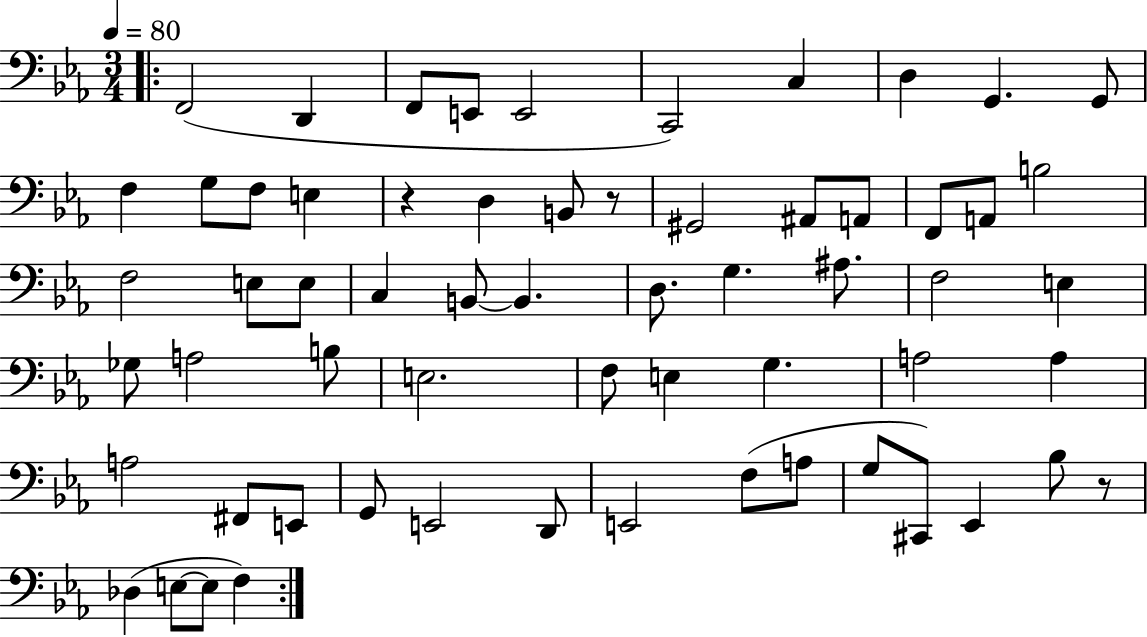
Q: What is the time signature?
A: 3/4